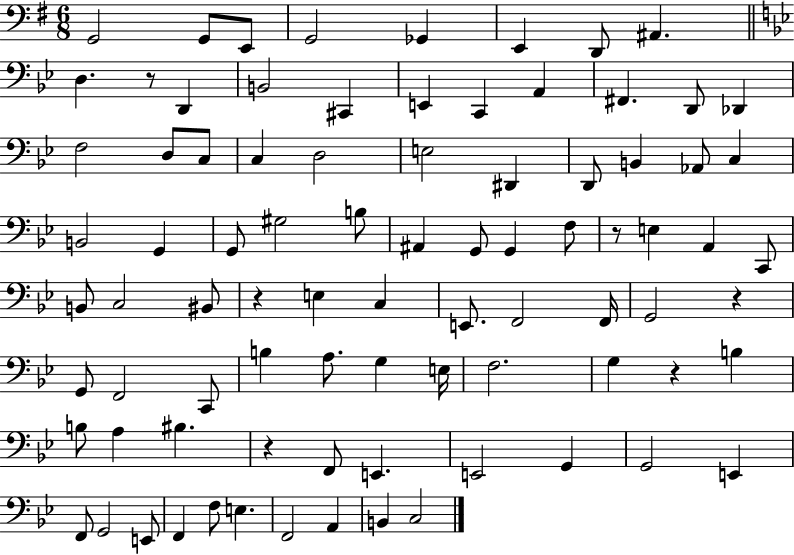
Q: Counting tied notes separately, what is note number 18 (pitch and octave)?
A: Db2